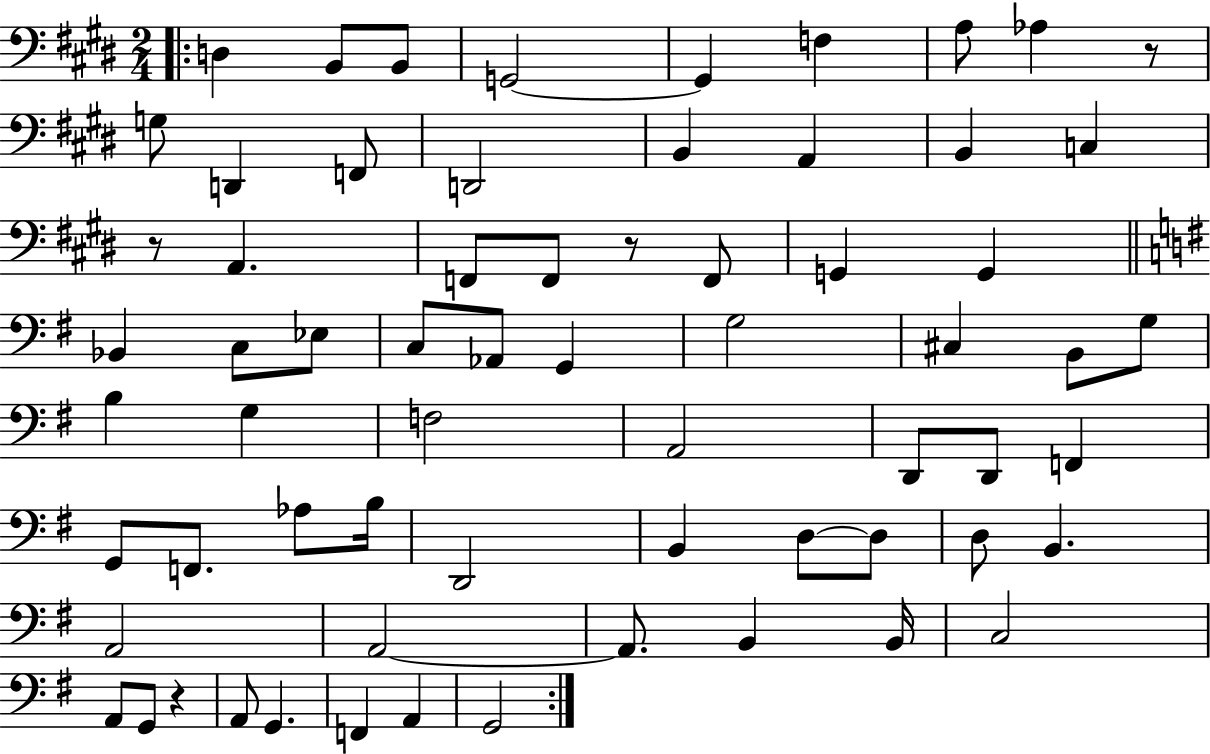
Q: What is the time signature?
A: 2/4